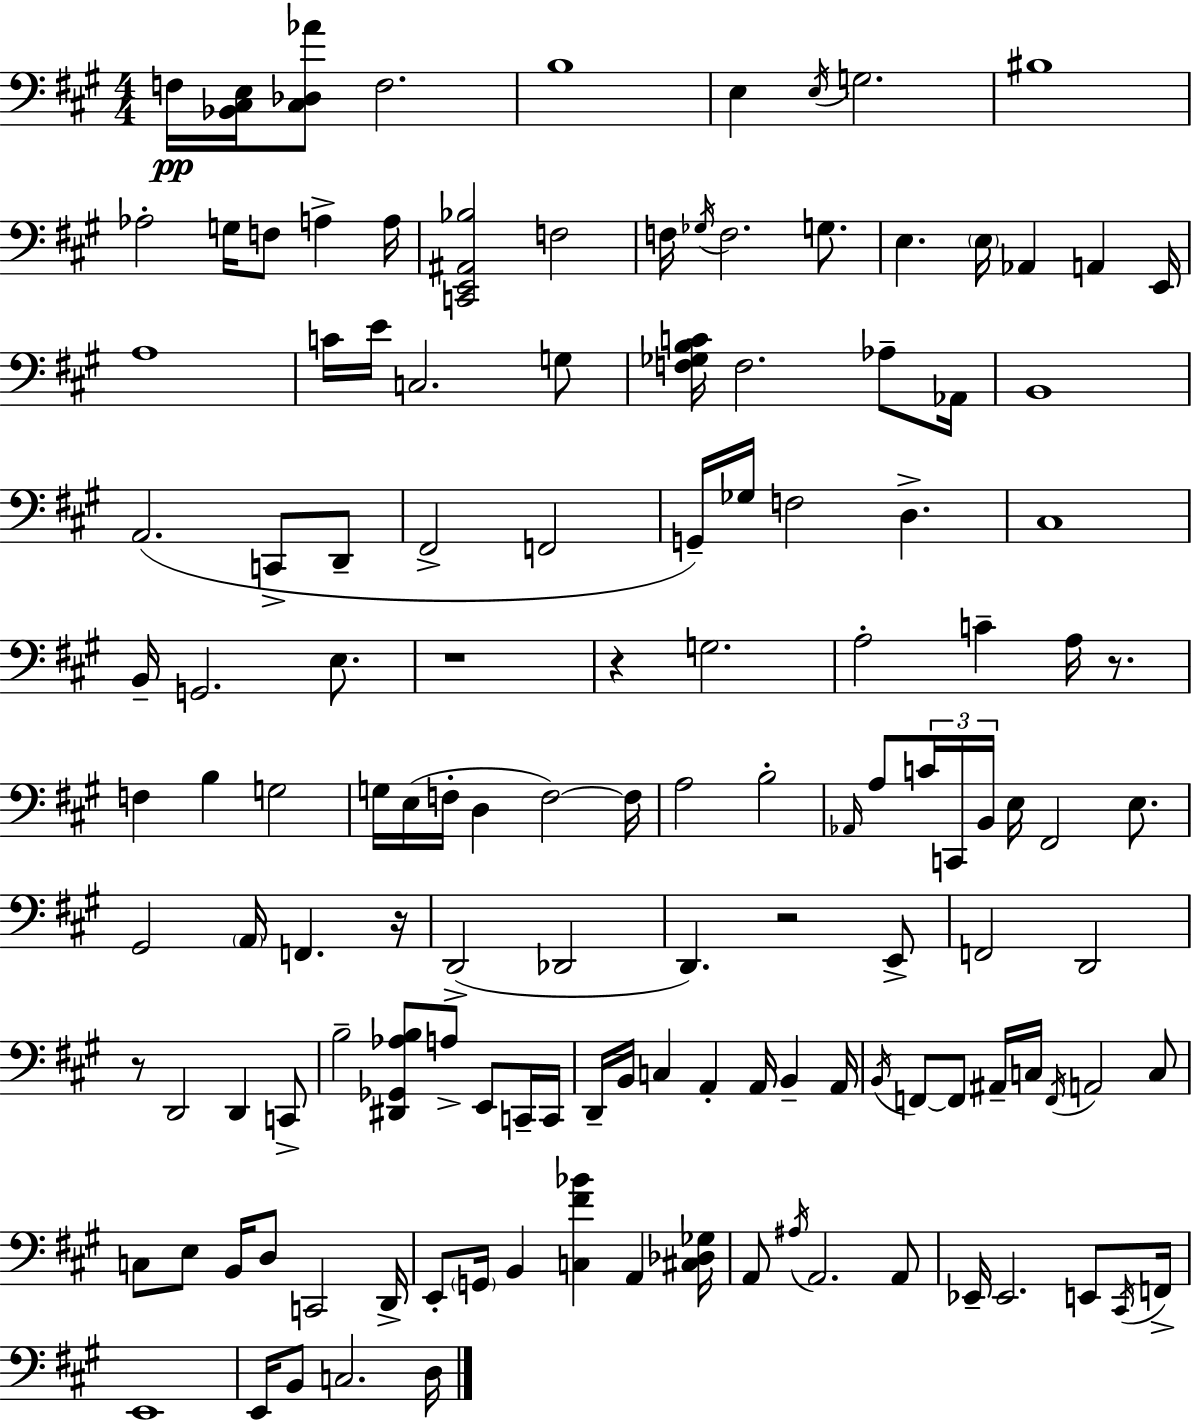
F3/s [Bb2,C#3,E3]/s [C#3,Db3,Ab4]/e F3/h. B3/w E3/q {E3/s} G3/h. B#3/w Ab3/h G3/s F3/e A3/q A3/s [C2,E2,A#2,Bb3]/h F3/h F3/s {Gb3/s} F3/h. G3/e. E3/q. E3/s Ab2/q A2/q E2/s A3/w C4/s E4/s C3/h. G3/e [F3,Gb3,B3,C4]/s F3/h. Ab3/e Ab2/s B2/w A2/h. C2/e D2/e F#2/h F2/h G2/s Gb3/s F3/h D3/q. C#3/w B2/s G2/h. E3/e. R/w R/q G3/h. A3/h C4/q A3/s R/e. F3/q B3/q G3/h G3/s E3/s F3/s D3/q F3/h F3/s A3/h B3/h {Ab2/s} A3/e 3(C4/s C2/s B2/s) E3/s F#2/h E3/e. G#2/h A2/s F2/q. R/s D2/h Db2/h D2/q. R/h E2/e F2/h D2/h R/e D2/h D2/q C2/e B3/h [D#2,Gb2,Ab3,B3]/e A3/e E2/e C2/s C2/s D2/s B2/s C3/q A2/q A2/s B2/q A2/s {B2/s} F2/e F2/e A#2/s C3/s {F2/s} A2/h C3/e C3/e E3/e B2/s D3/e C2/h D2/s E2/e G2/s B2/q [C3,F#4,Bb4]/q A2/q [C#3,Db3,Gb3]/s A2/e {A#3/s} A2/h. A2/e Eb2/s Eb2/h. E2/e {C#2/s} F2/s E2/w E2/s B2/e C3/h. D3/s